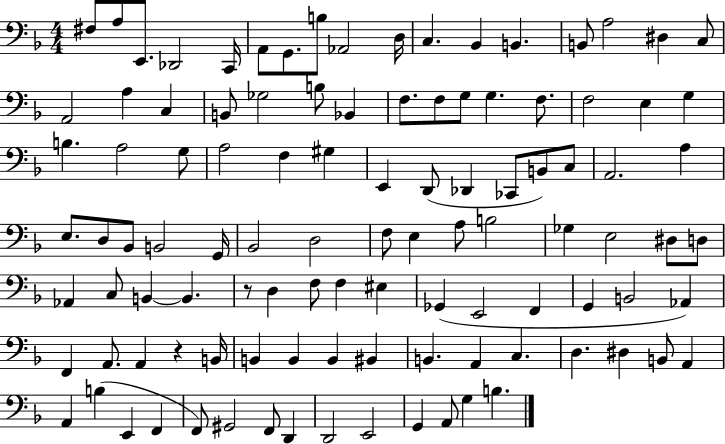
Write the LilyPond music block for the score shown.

{
  \clef bass
  \numericTimeSignature
  \time 4/4
  \key f \major
  fis8 a8 e,8. des,2 c,16 | a,8 g,8. b8 aes,2 d16 | c4. bes,4 b,4. | b,8 a2 dis4 c8 | \break a,2 a4 c4 | b,8 ges2 b8 bes,4 | f8. f8 g8 g4. f8. | f2 e4 g4 | \break b4. a2 g8 | a2 f4 gis4 | e,4 d,8( des,4 ces,8 b,8) c8 | a,2. a4 | \break e8. d8 bes,8 b,2 g,16 | bes,2 d2 | f8 e4 a8 b2 | ges4 e2 dis8 d8 | \break aes,4 c8 b,4~ b,4. | r8 d4 f8 f4 eis4 | ges,4( e,2 f,4 | g,4 b,2 aes,4) | \break f,4 a,8. a,4 r4 b,16 | b,4 b,4 b,4 bis,4 | b,4. a,4 c4. | d4. dis4 b,8 a,4 | \break a,4 b4( e,4 f,4 | f,8) gis,2 f,8 d,4 | d,2 e,2 | g,4 a,8 g4 b4. | \break \bar "|."
}